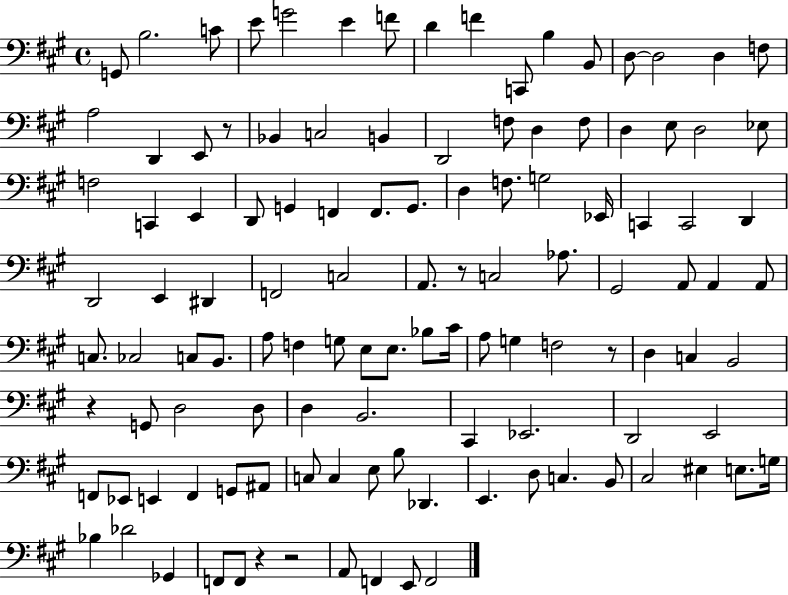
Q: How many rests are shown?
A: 6